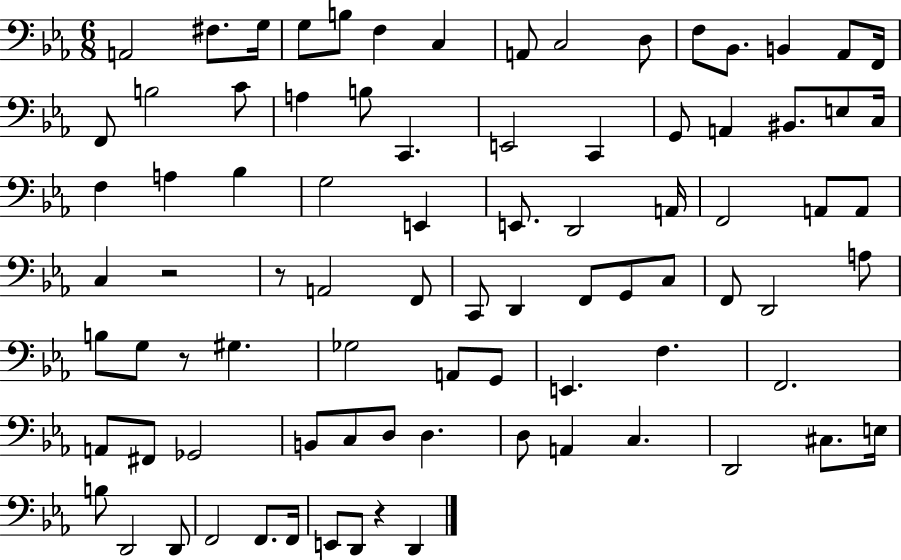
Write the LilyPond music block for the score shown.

{
  \clef bass
  \numericTimeSignature
  \time 6/8
  \key ees \major
  a,2 fis8. g16 | g8 b8 f4 c4 | a,8 c2 d8 | f8 bes,8. b,4 aes,8 f,16 | \break f,8 b2 c'8 | a4 b8 c,4. | e,2 c,4 | g,8 a,4 bis,8. e8 c16 | \break f4 a4 bes4 | g2 e,4 | e,8. d,2 a,16 | f,2 a,8 a,8 | \break c4 r2 | r8 a,2 f,8 | c,8 d,4 f,8 g,8 c8 | f,8 d,2 a8 | \break b8 g8 r8 gis4. | ges2 a,8 g,8 | e,4. f4. | f,2. | \break a,8 fis,8 ges,2 | b,8 c8 d8 d4. | d8 a,4 c4. | d,2 cis8. e16 | \break b8 d,2 d,8 | f,2 f,8. f,16 | e,8 d,8 r4 d,4 | \bar "|."
}